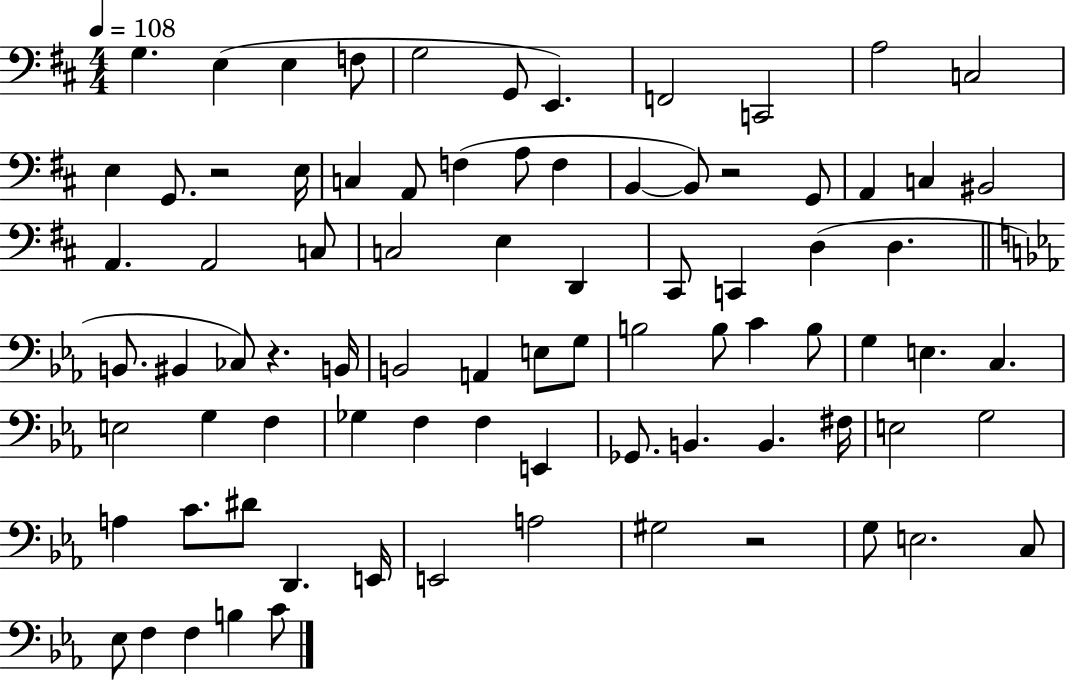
X:1
T:
M:4/4
L:1/8
Q:1/4=108
K:D clef=bass
G,3 (E,2 E,2 =F, | G,4 G,, E,,3) | =F,,4 =C,,4 | A,4 =C,4 |
E,2 G,,3/2 z4 E,/2 | =C,2 A,, (=F,2 A, =F,2 | B,,2- B,,) z4 G,, | A,,2 =C,2 ^B,,4 |
A,,3 A,,4 =C, | =C,4 E,2 D,,2 | C,, =C,,2 (D,2 D,3 ||
K:Eb clef=bass
=B,,3/2 ^B,,2 _C,) z3 =B,,/2 | =B,,4 =A,,2 =E, G, | =B,4 =B, C2 =B, | G,2 =E,3 C,3 |
=E,4 G,2 F,2 | _G,2 F,2 F,2 =E,,2 | _G,,3/2 =B,,3 =B,,3 ^F,/2 | =E,4 G,4 |
=A,2 C3/2 ^D =D,,3 =E,,/2 | =E,,4 =A,4 | ^G,4 z4 | G, =E,6 C, |
E, F,2 F,2 =B,2 C |]